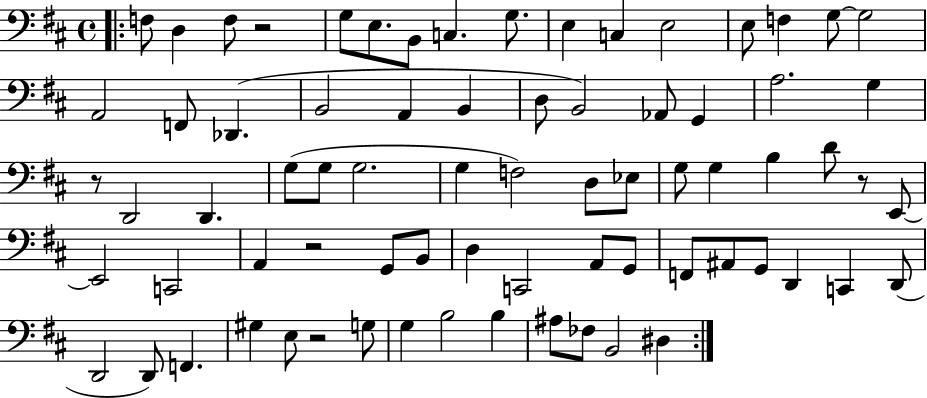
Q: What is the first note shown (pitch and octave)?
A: F3